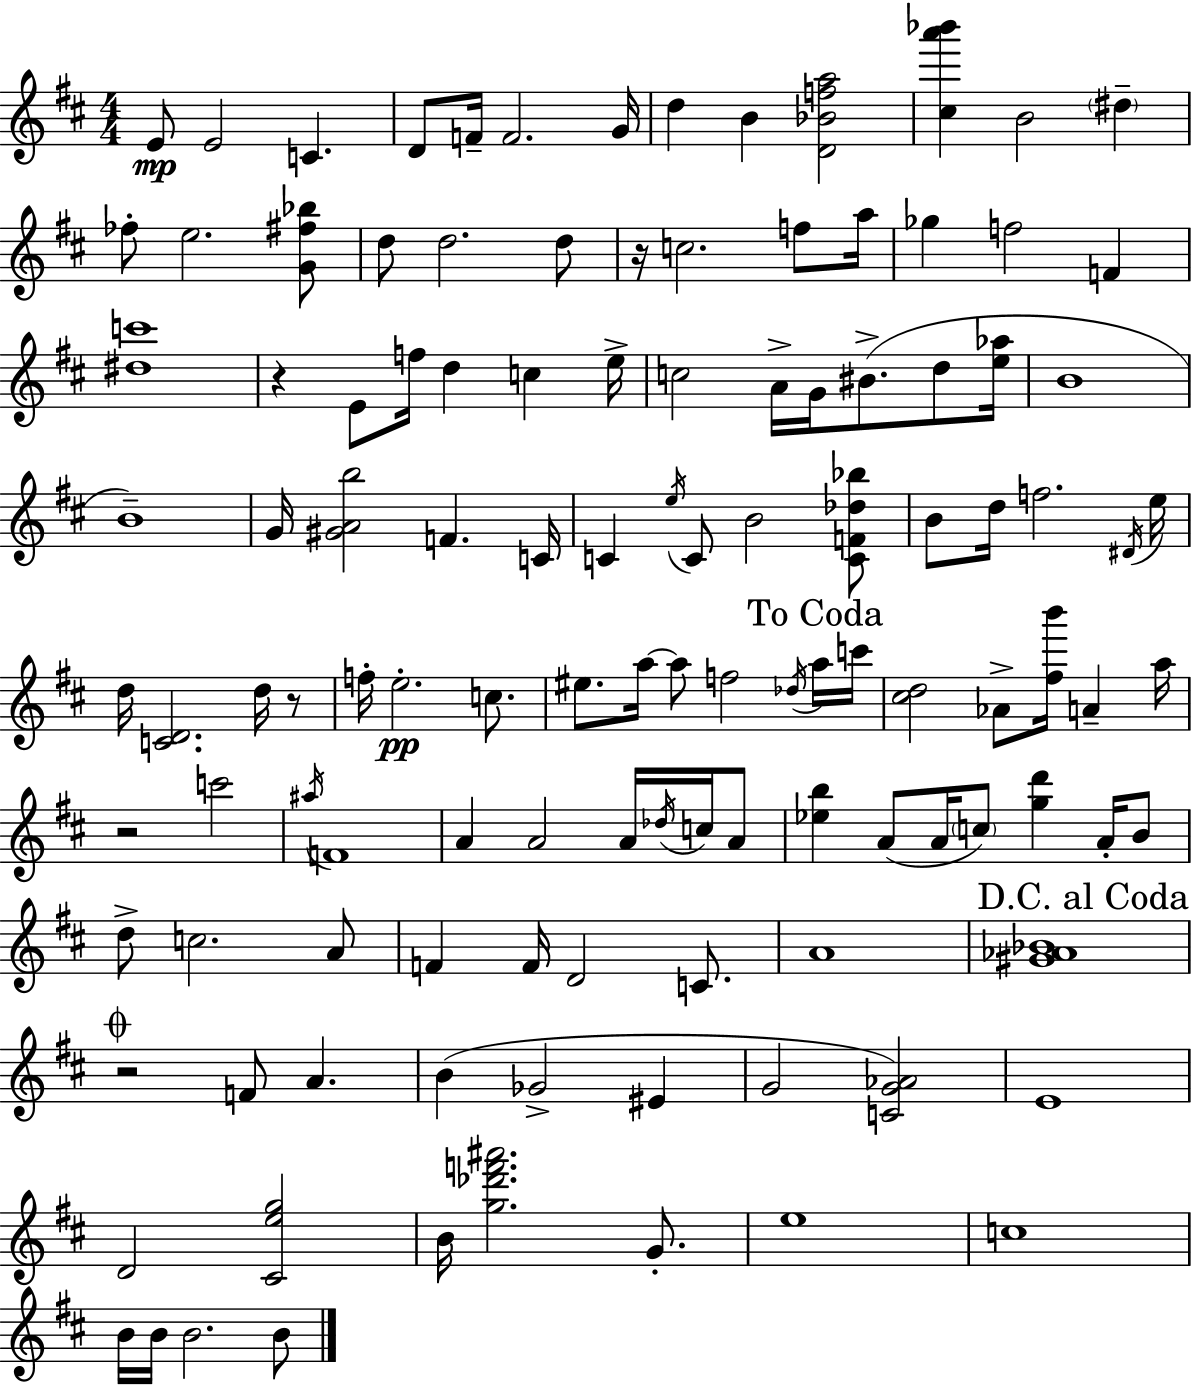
{
  \clef treble
  \numericTimeSignature
  \time 4/4
  \key d \major
  e'8\mp e'2 c'4. | d'8 f'16-- f'2. g'16 | d''4 b'4 <d' bes' f'' a''>2 | <cis'' a''' bes'''>4 b'2 \parenthesize dis''4-- | \break fes''8-. e''2. <g' fis'' bes''>8 | d''8 d''2. d''8 | r16 c''2. f''8 a''16 | ges''4 f''2 f'4 | \break <dis'' c'''>1 | r4 e'8 f''16 d''4 c''4 e''16-> | c''2 a'16-> g'16 bis'8.->( d''8 <e'' aes''>16 | b'1 | \break b'1--) | g'16 <gis' a' b''>2 f'4. c'16 | c'4 \acciaccatura { e''16 } c'8 b'2 <c' f' des'' bes''>8 | b'8 d''16 f''2. \acciaccatura { dis'16 } e''16 | \break d''16 <c' d'>2. d''16 r8 | f''16-. e''2.-.\pp c''8. | eis''8. a''16~ a''8 f''2 \acciaccatura { des''16 } a''16 c'''16 | \once \override Score.RehearsalMark.break-visibility = #begin-of-line-invisible \once \override Score.RehearsalMark.self-alignment-X = #RIGHT \mark "To Coda" <cis'' d''>2 aes'8-> <fis'' b'''>16 a'4-- a''16 | \break r2 c'''2 | \acciaccatura { ais''16 } f'1 | a'4 a'2 a'16 \acciaccatura { des''16 } c''16 a'8 | <ees'' b''>4 a'8( a'16 \parenthesize c''8) <g'' d'''>4 a'16-. b'8 | \break d''8-> c''2. a'8 | f'4 f'16 d'2 c'8. | a'1 | <gis' aes' bes'>1 | \break \once \override Score.RehearsalMark.break-visibility = #begin-of-line-invisible \once \override Score.RehearsalMark.self-alignment-X = #RIGHT \mark "D.C. al Coda" <>^\markup { \musicglyph "scripts.coda" } r2 f'8 a'4. | b'4( ges'2-> eis'4 | g'2 <c' g' aes'>2) | e'1 | \break d'2 <cis' e'' g''>2 | b'16 <g'' des''' f''' ais'''>2. g'8.-. | e''1 | c''1 | \break b'16 b'16 b'2. b'8 | \bar "|."
}